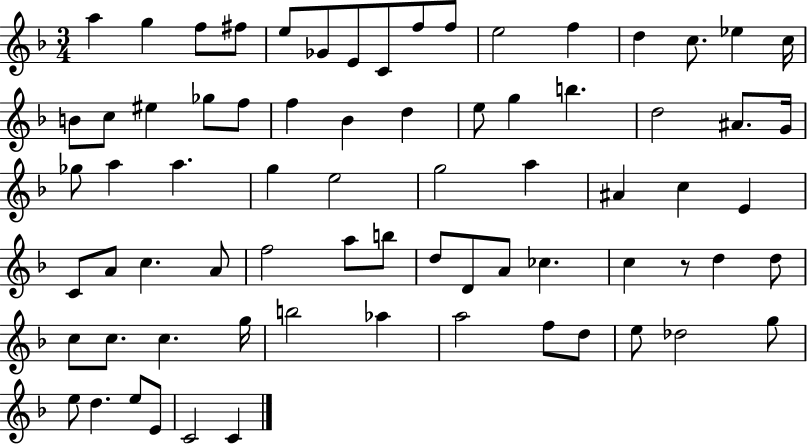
A5/q G5/q F5/e F#5/e E5/e Gb4/e E4/e C4/e F5/e F5/e E5/h F5/q D5/q C5/e. Eb5/q C5/s B4/e C5/e E#5/q Gb5/e F5/e F5/q Bb4/q D5/q E5/e G5/q B5/q. D5/h A#4/e. G4/s Gb5/e A5/q A5/q. G5/q E5/h G5/h A5/q A#4/q C5/q E4/q C4/e A4/e C5/q. A4/e F5/h A5/e B5/e D5/e D4/e A4/e Cb5/q. C5/q R/e D5/q D5/e C5/e C5/e. C5/q. G5/s B5/h Ab5/q A5/h F5/e D5/e E5/e Db5/h G5/e E5/e D5/q. E5/e E4/e C4/h C4/q